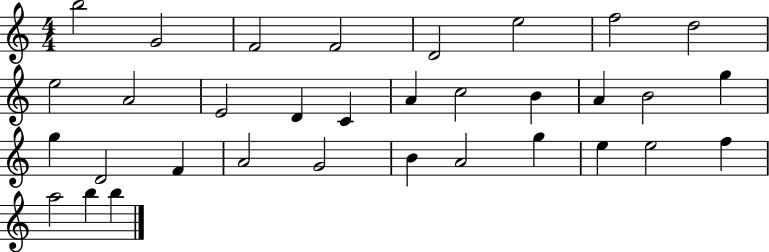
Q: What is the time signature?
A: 4/4